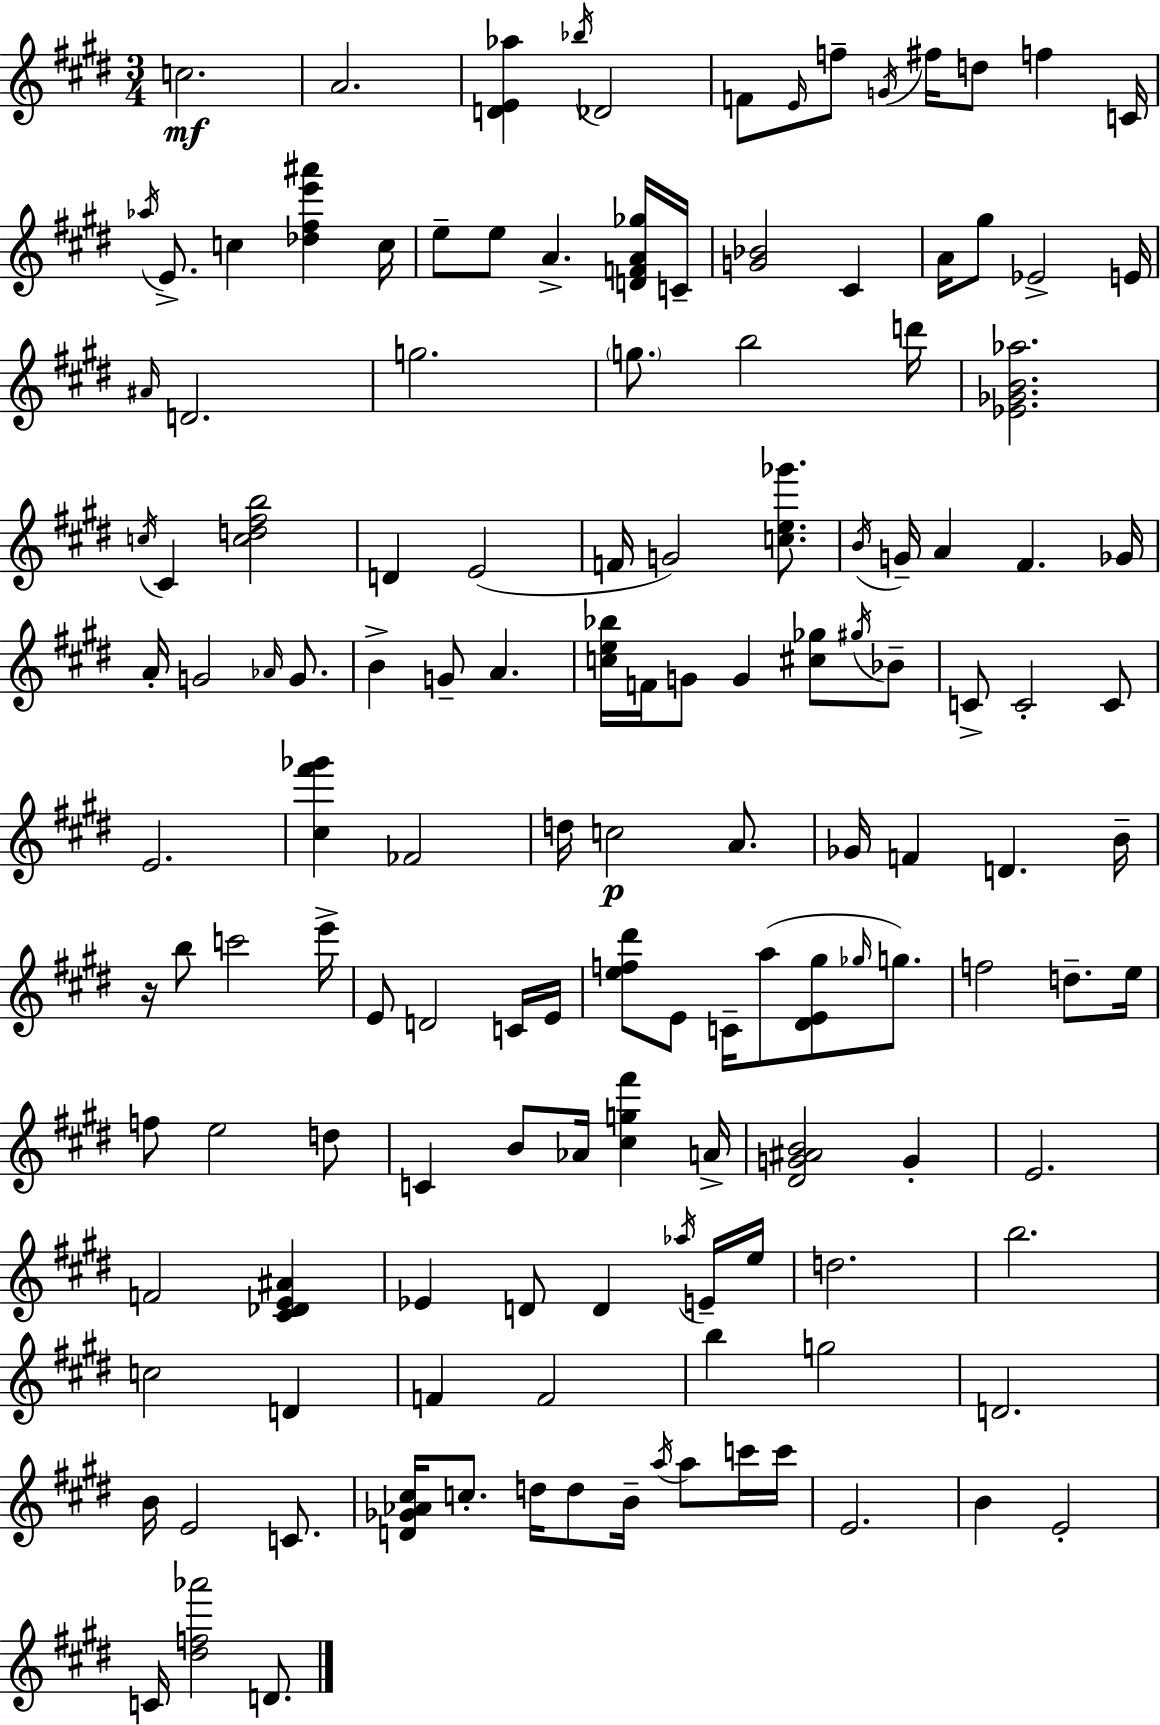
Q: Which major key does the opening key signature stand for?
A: E major